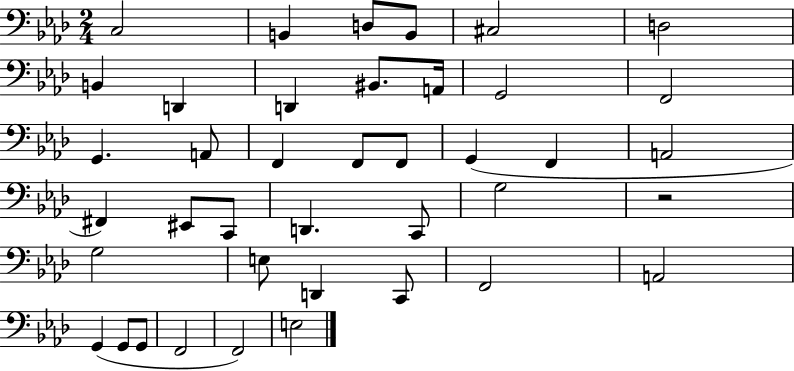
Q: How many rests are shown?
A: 1